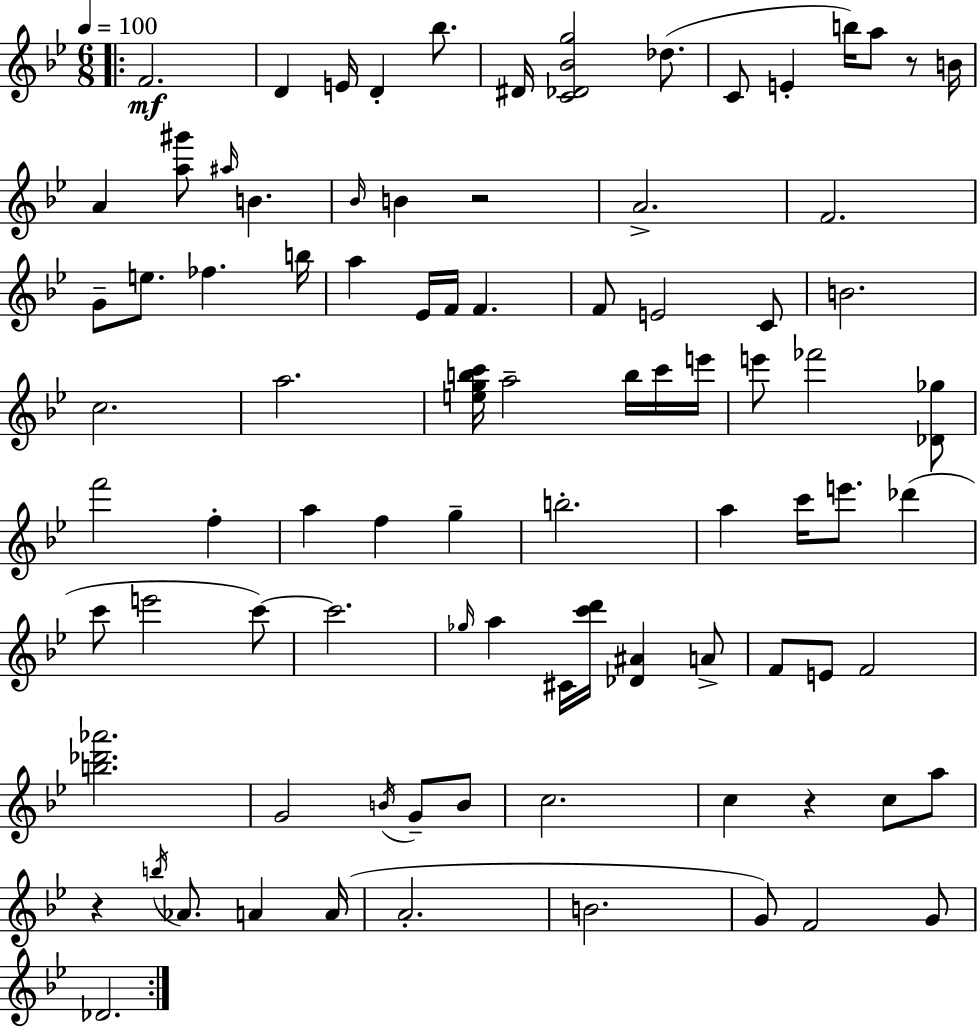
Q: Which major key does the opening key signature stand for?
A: Bb major